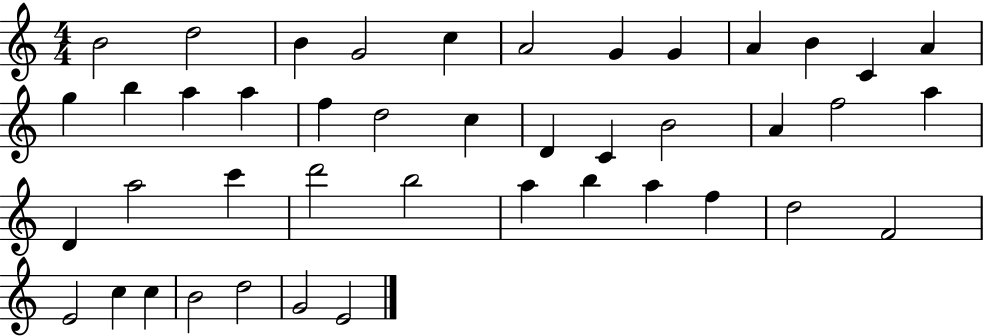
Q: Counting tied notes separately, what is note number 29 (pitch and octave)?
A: D6